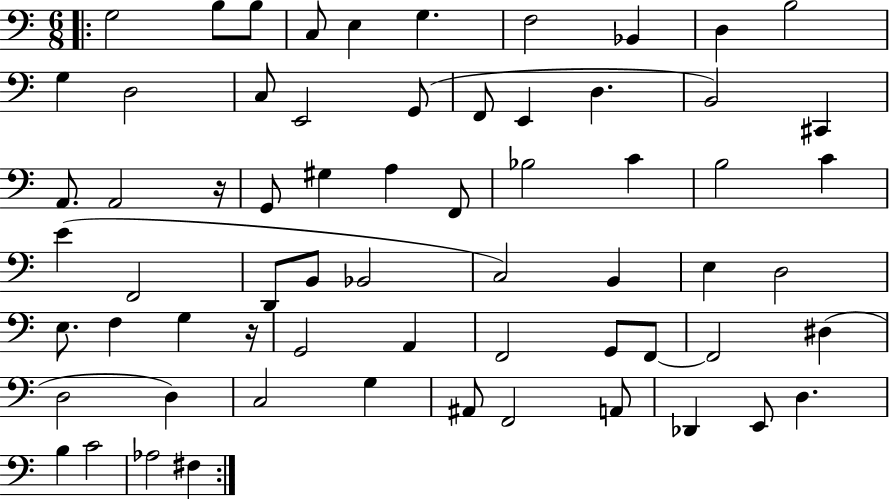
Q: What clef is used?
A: bass